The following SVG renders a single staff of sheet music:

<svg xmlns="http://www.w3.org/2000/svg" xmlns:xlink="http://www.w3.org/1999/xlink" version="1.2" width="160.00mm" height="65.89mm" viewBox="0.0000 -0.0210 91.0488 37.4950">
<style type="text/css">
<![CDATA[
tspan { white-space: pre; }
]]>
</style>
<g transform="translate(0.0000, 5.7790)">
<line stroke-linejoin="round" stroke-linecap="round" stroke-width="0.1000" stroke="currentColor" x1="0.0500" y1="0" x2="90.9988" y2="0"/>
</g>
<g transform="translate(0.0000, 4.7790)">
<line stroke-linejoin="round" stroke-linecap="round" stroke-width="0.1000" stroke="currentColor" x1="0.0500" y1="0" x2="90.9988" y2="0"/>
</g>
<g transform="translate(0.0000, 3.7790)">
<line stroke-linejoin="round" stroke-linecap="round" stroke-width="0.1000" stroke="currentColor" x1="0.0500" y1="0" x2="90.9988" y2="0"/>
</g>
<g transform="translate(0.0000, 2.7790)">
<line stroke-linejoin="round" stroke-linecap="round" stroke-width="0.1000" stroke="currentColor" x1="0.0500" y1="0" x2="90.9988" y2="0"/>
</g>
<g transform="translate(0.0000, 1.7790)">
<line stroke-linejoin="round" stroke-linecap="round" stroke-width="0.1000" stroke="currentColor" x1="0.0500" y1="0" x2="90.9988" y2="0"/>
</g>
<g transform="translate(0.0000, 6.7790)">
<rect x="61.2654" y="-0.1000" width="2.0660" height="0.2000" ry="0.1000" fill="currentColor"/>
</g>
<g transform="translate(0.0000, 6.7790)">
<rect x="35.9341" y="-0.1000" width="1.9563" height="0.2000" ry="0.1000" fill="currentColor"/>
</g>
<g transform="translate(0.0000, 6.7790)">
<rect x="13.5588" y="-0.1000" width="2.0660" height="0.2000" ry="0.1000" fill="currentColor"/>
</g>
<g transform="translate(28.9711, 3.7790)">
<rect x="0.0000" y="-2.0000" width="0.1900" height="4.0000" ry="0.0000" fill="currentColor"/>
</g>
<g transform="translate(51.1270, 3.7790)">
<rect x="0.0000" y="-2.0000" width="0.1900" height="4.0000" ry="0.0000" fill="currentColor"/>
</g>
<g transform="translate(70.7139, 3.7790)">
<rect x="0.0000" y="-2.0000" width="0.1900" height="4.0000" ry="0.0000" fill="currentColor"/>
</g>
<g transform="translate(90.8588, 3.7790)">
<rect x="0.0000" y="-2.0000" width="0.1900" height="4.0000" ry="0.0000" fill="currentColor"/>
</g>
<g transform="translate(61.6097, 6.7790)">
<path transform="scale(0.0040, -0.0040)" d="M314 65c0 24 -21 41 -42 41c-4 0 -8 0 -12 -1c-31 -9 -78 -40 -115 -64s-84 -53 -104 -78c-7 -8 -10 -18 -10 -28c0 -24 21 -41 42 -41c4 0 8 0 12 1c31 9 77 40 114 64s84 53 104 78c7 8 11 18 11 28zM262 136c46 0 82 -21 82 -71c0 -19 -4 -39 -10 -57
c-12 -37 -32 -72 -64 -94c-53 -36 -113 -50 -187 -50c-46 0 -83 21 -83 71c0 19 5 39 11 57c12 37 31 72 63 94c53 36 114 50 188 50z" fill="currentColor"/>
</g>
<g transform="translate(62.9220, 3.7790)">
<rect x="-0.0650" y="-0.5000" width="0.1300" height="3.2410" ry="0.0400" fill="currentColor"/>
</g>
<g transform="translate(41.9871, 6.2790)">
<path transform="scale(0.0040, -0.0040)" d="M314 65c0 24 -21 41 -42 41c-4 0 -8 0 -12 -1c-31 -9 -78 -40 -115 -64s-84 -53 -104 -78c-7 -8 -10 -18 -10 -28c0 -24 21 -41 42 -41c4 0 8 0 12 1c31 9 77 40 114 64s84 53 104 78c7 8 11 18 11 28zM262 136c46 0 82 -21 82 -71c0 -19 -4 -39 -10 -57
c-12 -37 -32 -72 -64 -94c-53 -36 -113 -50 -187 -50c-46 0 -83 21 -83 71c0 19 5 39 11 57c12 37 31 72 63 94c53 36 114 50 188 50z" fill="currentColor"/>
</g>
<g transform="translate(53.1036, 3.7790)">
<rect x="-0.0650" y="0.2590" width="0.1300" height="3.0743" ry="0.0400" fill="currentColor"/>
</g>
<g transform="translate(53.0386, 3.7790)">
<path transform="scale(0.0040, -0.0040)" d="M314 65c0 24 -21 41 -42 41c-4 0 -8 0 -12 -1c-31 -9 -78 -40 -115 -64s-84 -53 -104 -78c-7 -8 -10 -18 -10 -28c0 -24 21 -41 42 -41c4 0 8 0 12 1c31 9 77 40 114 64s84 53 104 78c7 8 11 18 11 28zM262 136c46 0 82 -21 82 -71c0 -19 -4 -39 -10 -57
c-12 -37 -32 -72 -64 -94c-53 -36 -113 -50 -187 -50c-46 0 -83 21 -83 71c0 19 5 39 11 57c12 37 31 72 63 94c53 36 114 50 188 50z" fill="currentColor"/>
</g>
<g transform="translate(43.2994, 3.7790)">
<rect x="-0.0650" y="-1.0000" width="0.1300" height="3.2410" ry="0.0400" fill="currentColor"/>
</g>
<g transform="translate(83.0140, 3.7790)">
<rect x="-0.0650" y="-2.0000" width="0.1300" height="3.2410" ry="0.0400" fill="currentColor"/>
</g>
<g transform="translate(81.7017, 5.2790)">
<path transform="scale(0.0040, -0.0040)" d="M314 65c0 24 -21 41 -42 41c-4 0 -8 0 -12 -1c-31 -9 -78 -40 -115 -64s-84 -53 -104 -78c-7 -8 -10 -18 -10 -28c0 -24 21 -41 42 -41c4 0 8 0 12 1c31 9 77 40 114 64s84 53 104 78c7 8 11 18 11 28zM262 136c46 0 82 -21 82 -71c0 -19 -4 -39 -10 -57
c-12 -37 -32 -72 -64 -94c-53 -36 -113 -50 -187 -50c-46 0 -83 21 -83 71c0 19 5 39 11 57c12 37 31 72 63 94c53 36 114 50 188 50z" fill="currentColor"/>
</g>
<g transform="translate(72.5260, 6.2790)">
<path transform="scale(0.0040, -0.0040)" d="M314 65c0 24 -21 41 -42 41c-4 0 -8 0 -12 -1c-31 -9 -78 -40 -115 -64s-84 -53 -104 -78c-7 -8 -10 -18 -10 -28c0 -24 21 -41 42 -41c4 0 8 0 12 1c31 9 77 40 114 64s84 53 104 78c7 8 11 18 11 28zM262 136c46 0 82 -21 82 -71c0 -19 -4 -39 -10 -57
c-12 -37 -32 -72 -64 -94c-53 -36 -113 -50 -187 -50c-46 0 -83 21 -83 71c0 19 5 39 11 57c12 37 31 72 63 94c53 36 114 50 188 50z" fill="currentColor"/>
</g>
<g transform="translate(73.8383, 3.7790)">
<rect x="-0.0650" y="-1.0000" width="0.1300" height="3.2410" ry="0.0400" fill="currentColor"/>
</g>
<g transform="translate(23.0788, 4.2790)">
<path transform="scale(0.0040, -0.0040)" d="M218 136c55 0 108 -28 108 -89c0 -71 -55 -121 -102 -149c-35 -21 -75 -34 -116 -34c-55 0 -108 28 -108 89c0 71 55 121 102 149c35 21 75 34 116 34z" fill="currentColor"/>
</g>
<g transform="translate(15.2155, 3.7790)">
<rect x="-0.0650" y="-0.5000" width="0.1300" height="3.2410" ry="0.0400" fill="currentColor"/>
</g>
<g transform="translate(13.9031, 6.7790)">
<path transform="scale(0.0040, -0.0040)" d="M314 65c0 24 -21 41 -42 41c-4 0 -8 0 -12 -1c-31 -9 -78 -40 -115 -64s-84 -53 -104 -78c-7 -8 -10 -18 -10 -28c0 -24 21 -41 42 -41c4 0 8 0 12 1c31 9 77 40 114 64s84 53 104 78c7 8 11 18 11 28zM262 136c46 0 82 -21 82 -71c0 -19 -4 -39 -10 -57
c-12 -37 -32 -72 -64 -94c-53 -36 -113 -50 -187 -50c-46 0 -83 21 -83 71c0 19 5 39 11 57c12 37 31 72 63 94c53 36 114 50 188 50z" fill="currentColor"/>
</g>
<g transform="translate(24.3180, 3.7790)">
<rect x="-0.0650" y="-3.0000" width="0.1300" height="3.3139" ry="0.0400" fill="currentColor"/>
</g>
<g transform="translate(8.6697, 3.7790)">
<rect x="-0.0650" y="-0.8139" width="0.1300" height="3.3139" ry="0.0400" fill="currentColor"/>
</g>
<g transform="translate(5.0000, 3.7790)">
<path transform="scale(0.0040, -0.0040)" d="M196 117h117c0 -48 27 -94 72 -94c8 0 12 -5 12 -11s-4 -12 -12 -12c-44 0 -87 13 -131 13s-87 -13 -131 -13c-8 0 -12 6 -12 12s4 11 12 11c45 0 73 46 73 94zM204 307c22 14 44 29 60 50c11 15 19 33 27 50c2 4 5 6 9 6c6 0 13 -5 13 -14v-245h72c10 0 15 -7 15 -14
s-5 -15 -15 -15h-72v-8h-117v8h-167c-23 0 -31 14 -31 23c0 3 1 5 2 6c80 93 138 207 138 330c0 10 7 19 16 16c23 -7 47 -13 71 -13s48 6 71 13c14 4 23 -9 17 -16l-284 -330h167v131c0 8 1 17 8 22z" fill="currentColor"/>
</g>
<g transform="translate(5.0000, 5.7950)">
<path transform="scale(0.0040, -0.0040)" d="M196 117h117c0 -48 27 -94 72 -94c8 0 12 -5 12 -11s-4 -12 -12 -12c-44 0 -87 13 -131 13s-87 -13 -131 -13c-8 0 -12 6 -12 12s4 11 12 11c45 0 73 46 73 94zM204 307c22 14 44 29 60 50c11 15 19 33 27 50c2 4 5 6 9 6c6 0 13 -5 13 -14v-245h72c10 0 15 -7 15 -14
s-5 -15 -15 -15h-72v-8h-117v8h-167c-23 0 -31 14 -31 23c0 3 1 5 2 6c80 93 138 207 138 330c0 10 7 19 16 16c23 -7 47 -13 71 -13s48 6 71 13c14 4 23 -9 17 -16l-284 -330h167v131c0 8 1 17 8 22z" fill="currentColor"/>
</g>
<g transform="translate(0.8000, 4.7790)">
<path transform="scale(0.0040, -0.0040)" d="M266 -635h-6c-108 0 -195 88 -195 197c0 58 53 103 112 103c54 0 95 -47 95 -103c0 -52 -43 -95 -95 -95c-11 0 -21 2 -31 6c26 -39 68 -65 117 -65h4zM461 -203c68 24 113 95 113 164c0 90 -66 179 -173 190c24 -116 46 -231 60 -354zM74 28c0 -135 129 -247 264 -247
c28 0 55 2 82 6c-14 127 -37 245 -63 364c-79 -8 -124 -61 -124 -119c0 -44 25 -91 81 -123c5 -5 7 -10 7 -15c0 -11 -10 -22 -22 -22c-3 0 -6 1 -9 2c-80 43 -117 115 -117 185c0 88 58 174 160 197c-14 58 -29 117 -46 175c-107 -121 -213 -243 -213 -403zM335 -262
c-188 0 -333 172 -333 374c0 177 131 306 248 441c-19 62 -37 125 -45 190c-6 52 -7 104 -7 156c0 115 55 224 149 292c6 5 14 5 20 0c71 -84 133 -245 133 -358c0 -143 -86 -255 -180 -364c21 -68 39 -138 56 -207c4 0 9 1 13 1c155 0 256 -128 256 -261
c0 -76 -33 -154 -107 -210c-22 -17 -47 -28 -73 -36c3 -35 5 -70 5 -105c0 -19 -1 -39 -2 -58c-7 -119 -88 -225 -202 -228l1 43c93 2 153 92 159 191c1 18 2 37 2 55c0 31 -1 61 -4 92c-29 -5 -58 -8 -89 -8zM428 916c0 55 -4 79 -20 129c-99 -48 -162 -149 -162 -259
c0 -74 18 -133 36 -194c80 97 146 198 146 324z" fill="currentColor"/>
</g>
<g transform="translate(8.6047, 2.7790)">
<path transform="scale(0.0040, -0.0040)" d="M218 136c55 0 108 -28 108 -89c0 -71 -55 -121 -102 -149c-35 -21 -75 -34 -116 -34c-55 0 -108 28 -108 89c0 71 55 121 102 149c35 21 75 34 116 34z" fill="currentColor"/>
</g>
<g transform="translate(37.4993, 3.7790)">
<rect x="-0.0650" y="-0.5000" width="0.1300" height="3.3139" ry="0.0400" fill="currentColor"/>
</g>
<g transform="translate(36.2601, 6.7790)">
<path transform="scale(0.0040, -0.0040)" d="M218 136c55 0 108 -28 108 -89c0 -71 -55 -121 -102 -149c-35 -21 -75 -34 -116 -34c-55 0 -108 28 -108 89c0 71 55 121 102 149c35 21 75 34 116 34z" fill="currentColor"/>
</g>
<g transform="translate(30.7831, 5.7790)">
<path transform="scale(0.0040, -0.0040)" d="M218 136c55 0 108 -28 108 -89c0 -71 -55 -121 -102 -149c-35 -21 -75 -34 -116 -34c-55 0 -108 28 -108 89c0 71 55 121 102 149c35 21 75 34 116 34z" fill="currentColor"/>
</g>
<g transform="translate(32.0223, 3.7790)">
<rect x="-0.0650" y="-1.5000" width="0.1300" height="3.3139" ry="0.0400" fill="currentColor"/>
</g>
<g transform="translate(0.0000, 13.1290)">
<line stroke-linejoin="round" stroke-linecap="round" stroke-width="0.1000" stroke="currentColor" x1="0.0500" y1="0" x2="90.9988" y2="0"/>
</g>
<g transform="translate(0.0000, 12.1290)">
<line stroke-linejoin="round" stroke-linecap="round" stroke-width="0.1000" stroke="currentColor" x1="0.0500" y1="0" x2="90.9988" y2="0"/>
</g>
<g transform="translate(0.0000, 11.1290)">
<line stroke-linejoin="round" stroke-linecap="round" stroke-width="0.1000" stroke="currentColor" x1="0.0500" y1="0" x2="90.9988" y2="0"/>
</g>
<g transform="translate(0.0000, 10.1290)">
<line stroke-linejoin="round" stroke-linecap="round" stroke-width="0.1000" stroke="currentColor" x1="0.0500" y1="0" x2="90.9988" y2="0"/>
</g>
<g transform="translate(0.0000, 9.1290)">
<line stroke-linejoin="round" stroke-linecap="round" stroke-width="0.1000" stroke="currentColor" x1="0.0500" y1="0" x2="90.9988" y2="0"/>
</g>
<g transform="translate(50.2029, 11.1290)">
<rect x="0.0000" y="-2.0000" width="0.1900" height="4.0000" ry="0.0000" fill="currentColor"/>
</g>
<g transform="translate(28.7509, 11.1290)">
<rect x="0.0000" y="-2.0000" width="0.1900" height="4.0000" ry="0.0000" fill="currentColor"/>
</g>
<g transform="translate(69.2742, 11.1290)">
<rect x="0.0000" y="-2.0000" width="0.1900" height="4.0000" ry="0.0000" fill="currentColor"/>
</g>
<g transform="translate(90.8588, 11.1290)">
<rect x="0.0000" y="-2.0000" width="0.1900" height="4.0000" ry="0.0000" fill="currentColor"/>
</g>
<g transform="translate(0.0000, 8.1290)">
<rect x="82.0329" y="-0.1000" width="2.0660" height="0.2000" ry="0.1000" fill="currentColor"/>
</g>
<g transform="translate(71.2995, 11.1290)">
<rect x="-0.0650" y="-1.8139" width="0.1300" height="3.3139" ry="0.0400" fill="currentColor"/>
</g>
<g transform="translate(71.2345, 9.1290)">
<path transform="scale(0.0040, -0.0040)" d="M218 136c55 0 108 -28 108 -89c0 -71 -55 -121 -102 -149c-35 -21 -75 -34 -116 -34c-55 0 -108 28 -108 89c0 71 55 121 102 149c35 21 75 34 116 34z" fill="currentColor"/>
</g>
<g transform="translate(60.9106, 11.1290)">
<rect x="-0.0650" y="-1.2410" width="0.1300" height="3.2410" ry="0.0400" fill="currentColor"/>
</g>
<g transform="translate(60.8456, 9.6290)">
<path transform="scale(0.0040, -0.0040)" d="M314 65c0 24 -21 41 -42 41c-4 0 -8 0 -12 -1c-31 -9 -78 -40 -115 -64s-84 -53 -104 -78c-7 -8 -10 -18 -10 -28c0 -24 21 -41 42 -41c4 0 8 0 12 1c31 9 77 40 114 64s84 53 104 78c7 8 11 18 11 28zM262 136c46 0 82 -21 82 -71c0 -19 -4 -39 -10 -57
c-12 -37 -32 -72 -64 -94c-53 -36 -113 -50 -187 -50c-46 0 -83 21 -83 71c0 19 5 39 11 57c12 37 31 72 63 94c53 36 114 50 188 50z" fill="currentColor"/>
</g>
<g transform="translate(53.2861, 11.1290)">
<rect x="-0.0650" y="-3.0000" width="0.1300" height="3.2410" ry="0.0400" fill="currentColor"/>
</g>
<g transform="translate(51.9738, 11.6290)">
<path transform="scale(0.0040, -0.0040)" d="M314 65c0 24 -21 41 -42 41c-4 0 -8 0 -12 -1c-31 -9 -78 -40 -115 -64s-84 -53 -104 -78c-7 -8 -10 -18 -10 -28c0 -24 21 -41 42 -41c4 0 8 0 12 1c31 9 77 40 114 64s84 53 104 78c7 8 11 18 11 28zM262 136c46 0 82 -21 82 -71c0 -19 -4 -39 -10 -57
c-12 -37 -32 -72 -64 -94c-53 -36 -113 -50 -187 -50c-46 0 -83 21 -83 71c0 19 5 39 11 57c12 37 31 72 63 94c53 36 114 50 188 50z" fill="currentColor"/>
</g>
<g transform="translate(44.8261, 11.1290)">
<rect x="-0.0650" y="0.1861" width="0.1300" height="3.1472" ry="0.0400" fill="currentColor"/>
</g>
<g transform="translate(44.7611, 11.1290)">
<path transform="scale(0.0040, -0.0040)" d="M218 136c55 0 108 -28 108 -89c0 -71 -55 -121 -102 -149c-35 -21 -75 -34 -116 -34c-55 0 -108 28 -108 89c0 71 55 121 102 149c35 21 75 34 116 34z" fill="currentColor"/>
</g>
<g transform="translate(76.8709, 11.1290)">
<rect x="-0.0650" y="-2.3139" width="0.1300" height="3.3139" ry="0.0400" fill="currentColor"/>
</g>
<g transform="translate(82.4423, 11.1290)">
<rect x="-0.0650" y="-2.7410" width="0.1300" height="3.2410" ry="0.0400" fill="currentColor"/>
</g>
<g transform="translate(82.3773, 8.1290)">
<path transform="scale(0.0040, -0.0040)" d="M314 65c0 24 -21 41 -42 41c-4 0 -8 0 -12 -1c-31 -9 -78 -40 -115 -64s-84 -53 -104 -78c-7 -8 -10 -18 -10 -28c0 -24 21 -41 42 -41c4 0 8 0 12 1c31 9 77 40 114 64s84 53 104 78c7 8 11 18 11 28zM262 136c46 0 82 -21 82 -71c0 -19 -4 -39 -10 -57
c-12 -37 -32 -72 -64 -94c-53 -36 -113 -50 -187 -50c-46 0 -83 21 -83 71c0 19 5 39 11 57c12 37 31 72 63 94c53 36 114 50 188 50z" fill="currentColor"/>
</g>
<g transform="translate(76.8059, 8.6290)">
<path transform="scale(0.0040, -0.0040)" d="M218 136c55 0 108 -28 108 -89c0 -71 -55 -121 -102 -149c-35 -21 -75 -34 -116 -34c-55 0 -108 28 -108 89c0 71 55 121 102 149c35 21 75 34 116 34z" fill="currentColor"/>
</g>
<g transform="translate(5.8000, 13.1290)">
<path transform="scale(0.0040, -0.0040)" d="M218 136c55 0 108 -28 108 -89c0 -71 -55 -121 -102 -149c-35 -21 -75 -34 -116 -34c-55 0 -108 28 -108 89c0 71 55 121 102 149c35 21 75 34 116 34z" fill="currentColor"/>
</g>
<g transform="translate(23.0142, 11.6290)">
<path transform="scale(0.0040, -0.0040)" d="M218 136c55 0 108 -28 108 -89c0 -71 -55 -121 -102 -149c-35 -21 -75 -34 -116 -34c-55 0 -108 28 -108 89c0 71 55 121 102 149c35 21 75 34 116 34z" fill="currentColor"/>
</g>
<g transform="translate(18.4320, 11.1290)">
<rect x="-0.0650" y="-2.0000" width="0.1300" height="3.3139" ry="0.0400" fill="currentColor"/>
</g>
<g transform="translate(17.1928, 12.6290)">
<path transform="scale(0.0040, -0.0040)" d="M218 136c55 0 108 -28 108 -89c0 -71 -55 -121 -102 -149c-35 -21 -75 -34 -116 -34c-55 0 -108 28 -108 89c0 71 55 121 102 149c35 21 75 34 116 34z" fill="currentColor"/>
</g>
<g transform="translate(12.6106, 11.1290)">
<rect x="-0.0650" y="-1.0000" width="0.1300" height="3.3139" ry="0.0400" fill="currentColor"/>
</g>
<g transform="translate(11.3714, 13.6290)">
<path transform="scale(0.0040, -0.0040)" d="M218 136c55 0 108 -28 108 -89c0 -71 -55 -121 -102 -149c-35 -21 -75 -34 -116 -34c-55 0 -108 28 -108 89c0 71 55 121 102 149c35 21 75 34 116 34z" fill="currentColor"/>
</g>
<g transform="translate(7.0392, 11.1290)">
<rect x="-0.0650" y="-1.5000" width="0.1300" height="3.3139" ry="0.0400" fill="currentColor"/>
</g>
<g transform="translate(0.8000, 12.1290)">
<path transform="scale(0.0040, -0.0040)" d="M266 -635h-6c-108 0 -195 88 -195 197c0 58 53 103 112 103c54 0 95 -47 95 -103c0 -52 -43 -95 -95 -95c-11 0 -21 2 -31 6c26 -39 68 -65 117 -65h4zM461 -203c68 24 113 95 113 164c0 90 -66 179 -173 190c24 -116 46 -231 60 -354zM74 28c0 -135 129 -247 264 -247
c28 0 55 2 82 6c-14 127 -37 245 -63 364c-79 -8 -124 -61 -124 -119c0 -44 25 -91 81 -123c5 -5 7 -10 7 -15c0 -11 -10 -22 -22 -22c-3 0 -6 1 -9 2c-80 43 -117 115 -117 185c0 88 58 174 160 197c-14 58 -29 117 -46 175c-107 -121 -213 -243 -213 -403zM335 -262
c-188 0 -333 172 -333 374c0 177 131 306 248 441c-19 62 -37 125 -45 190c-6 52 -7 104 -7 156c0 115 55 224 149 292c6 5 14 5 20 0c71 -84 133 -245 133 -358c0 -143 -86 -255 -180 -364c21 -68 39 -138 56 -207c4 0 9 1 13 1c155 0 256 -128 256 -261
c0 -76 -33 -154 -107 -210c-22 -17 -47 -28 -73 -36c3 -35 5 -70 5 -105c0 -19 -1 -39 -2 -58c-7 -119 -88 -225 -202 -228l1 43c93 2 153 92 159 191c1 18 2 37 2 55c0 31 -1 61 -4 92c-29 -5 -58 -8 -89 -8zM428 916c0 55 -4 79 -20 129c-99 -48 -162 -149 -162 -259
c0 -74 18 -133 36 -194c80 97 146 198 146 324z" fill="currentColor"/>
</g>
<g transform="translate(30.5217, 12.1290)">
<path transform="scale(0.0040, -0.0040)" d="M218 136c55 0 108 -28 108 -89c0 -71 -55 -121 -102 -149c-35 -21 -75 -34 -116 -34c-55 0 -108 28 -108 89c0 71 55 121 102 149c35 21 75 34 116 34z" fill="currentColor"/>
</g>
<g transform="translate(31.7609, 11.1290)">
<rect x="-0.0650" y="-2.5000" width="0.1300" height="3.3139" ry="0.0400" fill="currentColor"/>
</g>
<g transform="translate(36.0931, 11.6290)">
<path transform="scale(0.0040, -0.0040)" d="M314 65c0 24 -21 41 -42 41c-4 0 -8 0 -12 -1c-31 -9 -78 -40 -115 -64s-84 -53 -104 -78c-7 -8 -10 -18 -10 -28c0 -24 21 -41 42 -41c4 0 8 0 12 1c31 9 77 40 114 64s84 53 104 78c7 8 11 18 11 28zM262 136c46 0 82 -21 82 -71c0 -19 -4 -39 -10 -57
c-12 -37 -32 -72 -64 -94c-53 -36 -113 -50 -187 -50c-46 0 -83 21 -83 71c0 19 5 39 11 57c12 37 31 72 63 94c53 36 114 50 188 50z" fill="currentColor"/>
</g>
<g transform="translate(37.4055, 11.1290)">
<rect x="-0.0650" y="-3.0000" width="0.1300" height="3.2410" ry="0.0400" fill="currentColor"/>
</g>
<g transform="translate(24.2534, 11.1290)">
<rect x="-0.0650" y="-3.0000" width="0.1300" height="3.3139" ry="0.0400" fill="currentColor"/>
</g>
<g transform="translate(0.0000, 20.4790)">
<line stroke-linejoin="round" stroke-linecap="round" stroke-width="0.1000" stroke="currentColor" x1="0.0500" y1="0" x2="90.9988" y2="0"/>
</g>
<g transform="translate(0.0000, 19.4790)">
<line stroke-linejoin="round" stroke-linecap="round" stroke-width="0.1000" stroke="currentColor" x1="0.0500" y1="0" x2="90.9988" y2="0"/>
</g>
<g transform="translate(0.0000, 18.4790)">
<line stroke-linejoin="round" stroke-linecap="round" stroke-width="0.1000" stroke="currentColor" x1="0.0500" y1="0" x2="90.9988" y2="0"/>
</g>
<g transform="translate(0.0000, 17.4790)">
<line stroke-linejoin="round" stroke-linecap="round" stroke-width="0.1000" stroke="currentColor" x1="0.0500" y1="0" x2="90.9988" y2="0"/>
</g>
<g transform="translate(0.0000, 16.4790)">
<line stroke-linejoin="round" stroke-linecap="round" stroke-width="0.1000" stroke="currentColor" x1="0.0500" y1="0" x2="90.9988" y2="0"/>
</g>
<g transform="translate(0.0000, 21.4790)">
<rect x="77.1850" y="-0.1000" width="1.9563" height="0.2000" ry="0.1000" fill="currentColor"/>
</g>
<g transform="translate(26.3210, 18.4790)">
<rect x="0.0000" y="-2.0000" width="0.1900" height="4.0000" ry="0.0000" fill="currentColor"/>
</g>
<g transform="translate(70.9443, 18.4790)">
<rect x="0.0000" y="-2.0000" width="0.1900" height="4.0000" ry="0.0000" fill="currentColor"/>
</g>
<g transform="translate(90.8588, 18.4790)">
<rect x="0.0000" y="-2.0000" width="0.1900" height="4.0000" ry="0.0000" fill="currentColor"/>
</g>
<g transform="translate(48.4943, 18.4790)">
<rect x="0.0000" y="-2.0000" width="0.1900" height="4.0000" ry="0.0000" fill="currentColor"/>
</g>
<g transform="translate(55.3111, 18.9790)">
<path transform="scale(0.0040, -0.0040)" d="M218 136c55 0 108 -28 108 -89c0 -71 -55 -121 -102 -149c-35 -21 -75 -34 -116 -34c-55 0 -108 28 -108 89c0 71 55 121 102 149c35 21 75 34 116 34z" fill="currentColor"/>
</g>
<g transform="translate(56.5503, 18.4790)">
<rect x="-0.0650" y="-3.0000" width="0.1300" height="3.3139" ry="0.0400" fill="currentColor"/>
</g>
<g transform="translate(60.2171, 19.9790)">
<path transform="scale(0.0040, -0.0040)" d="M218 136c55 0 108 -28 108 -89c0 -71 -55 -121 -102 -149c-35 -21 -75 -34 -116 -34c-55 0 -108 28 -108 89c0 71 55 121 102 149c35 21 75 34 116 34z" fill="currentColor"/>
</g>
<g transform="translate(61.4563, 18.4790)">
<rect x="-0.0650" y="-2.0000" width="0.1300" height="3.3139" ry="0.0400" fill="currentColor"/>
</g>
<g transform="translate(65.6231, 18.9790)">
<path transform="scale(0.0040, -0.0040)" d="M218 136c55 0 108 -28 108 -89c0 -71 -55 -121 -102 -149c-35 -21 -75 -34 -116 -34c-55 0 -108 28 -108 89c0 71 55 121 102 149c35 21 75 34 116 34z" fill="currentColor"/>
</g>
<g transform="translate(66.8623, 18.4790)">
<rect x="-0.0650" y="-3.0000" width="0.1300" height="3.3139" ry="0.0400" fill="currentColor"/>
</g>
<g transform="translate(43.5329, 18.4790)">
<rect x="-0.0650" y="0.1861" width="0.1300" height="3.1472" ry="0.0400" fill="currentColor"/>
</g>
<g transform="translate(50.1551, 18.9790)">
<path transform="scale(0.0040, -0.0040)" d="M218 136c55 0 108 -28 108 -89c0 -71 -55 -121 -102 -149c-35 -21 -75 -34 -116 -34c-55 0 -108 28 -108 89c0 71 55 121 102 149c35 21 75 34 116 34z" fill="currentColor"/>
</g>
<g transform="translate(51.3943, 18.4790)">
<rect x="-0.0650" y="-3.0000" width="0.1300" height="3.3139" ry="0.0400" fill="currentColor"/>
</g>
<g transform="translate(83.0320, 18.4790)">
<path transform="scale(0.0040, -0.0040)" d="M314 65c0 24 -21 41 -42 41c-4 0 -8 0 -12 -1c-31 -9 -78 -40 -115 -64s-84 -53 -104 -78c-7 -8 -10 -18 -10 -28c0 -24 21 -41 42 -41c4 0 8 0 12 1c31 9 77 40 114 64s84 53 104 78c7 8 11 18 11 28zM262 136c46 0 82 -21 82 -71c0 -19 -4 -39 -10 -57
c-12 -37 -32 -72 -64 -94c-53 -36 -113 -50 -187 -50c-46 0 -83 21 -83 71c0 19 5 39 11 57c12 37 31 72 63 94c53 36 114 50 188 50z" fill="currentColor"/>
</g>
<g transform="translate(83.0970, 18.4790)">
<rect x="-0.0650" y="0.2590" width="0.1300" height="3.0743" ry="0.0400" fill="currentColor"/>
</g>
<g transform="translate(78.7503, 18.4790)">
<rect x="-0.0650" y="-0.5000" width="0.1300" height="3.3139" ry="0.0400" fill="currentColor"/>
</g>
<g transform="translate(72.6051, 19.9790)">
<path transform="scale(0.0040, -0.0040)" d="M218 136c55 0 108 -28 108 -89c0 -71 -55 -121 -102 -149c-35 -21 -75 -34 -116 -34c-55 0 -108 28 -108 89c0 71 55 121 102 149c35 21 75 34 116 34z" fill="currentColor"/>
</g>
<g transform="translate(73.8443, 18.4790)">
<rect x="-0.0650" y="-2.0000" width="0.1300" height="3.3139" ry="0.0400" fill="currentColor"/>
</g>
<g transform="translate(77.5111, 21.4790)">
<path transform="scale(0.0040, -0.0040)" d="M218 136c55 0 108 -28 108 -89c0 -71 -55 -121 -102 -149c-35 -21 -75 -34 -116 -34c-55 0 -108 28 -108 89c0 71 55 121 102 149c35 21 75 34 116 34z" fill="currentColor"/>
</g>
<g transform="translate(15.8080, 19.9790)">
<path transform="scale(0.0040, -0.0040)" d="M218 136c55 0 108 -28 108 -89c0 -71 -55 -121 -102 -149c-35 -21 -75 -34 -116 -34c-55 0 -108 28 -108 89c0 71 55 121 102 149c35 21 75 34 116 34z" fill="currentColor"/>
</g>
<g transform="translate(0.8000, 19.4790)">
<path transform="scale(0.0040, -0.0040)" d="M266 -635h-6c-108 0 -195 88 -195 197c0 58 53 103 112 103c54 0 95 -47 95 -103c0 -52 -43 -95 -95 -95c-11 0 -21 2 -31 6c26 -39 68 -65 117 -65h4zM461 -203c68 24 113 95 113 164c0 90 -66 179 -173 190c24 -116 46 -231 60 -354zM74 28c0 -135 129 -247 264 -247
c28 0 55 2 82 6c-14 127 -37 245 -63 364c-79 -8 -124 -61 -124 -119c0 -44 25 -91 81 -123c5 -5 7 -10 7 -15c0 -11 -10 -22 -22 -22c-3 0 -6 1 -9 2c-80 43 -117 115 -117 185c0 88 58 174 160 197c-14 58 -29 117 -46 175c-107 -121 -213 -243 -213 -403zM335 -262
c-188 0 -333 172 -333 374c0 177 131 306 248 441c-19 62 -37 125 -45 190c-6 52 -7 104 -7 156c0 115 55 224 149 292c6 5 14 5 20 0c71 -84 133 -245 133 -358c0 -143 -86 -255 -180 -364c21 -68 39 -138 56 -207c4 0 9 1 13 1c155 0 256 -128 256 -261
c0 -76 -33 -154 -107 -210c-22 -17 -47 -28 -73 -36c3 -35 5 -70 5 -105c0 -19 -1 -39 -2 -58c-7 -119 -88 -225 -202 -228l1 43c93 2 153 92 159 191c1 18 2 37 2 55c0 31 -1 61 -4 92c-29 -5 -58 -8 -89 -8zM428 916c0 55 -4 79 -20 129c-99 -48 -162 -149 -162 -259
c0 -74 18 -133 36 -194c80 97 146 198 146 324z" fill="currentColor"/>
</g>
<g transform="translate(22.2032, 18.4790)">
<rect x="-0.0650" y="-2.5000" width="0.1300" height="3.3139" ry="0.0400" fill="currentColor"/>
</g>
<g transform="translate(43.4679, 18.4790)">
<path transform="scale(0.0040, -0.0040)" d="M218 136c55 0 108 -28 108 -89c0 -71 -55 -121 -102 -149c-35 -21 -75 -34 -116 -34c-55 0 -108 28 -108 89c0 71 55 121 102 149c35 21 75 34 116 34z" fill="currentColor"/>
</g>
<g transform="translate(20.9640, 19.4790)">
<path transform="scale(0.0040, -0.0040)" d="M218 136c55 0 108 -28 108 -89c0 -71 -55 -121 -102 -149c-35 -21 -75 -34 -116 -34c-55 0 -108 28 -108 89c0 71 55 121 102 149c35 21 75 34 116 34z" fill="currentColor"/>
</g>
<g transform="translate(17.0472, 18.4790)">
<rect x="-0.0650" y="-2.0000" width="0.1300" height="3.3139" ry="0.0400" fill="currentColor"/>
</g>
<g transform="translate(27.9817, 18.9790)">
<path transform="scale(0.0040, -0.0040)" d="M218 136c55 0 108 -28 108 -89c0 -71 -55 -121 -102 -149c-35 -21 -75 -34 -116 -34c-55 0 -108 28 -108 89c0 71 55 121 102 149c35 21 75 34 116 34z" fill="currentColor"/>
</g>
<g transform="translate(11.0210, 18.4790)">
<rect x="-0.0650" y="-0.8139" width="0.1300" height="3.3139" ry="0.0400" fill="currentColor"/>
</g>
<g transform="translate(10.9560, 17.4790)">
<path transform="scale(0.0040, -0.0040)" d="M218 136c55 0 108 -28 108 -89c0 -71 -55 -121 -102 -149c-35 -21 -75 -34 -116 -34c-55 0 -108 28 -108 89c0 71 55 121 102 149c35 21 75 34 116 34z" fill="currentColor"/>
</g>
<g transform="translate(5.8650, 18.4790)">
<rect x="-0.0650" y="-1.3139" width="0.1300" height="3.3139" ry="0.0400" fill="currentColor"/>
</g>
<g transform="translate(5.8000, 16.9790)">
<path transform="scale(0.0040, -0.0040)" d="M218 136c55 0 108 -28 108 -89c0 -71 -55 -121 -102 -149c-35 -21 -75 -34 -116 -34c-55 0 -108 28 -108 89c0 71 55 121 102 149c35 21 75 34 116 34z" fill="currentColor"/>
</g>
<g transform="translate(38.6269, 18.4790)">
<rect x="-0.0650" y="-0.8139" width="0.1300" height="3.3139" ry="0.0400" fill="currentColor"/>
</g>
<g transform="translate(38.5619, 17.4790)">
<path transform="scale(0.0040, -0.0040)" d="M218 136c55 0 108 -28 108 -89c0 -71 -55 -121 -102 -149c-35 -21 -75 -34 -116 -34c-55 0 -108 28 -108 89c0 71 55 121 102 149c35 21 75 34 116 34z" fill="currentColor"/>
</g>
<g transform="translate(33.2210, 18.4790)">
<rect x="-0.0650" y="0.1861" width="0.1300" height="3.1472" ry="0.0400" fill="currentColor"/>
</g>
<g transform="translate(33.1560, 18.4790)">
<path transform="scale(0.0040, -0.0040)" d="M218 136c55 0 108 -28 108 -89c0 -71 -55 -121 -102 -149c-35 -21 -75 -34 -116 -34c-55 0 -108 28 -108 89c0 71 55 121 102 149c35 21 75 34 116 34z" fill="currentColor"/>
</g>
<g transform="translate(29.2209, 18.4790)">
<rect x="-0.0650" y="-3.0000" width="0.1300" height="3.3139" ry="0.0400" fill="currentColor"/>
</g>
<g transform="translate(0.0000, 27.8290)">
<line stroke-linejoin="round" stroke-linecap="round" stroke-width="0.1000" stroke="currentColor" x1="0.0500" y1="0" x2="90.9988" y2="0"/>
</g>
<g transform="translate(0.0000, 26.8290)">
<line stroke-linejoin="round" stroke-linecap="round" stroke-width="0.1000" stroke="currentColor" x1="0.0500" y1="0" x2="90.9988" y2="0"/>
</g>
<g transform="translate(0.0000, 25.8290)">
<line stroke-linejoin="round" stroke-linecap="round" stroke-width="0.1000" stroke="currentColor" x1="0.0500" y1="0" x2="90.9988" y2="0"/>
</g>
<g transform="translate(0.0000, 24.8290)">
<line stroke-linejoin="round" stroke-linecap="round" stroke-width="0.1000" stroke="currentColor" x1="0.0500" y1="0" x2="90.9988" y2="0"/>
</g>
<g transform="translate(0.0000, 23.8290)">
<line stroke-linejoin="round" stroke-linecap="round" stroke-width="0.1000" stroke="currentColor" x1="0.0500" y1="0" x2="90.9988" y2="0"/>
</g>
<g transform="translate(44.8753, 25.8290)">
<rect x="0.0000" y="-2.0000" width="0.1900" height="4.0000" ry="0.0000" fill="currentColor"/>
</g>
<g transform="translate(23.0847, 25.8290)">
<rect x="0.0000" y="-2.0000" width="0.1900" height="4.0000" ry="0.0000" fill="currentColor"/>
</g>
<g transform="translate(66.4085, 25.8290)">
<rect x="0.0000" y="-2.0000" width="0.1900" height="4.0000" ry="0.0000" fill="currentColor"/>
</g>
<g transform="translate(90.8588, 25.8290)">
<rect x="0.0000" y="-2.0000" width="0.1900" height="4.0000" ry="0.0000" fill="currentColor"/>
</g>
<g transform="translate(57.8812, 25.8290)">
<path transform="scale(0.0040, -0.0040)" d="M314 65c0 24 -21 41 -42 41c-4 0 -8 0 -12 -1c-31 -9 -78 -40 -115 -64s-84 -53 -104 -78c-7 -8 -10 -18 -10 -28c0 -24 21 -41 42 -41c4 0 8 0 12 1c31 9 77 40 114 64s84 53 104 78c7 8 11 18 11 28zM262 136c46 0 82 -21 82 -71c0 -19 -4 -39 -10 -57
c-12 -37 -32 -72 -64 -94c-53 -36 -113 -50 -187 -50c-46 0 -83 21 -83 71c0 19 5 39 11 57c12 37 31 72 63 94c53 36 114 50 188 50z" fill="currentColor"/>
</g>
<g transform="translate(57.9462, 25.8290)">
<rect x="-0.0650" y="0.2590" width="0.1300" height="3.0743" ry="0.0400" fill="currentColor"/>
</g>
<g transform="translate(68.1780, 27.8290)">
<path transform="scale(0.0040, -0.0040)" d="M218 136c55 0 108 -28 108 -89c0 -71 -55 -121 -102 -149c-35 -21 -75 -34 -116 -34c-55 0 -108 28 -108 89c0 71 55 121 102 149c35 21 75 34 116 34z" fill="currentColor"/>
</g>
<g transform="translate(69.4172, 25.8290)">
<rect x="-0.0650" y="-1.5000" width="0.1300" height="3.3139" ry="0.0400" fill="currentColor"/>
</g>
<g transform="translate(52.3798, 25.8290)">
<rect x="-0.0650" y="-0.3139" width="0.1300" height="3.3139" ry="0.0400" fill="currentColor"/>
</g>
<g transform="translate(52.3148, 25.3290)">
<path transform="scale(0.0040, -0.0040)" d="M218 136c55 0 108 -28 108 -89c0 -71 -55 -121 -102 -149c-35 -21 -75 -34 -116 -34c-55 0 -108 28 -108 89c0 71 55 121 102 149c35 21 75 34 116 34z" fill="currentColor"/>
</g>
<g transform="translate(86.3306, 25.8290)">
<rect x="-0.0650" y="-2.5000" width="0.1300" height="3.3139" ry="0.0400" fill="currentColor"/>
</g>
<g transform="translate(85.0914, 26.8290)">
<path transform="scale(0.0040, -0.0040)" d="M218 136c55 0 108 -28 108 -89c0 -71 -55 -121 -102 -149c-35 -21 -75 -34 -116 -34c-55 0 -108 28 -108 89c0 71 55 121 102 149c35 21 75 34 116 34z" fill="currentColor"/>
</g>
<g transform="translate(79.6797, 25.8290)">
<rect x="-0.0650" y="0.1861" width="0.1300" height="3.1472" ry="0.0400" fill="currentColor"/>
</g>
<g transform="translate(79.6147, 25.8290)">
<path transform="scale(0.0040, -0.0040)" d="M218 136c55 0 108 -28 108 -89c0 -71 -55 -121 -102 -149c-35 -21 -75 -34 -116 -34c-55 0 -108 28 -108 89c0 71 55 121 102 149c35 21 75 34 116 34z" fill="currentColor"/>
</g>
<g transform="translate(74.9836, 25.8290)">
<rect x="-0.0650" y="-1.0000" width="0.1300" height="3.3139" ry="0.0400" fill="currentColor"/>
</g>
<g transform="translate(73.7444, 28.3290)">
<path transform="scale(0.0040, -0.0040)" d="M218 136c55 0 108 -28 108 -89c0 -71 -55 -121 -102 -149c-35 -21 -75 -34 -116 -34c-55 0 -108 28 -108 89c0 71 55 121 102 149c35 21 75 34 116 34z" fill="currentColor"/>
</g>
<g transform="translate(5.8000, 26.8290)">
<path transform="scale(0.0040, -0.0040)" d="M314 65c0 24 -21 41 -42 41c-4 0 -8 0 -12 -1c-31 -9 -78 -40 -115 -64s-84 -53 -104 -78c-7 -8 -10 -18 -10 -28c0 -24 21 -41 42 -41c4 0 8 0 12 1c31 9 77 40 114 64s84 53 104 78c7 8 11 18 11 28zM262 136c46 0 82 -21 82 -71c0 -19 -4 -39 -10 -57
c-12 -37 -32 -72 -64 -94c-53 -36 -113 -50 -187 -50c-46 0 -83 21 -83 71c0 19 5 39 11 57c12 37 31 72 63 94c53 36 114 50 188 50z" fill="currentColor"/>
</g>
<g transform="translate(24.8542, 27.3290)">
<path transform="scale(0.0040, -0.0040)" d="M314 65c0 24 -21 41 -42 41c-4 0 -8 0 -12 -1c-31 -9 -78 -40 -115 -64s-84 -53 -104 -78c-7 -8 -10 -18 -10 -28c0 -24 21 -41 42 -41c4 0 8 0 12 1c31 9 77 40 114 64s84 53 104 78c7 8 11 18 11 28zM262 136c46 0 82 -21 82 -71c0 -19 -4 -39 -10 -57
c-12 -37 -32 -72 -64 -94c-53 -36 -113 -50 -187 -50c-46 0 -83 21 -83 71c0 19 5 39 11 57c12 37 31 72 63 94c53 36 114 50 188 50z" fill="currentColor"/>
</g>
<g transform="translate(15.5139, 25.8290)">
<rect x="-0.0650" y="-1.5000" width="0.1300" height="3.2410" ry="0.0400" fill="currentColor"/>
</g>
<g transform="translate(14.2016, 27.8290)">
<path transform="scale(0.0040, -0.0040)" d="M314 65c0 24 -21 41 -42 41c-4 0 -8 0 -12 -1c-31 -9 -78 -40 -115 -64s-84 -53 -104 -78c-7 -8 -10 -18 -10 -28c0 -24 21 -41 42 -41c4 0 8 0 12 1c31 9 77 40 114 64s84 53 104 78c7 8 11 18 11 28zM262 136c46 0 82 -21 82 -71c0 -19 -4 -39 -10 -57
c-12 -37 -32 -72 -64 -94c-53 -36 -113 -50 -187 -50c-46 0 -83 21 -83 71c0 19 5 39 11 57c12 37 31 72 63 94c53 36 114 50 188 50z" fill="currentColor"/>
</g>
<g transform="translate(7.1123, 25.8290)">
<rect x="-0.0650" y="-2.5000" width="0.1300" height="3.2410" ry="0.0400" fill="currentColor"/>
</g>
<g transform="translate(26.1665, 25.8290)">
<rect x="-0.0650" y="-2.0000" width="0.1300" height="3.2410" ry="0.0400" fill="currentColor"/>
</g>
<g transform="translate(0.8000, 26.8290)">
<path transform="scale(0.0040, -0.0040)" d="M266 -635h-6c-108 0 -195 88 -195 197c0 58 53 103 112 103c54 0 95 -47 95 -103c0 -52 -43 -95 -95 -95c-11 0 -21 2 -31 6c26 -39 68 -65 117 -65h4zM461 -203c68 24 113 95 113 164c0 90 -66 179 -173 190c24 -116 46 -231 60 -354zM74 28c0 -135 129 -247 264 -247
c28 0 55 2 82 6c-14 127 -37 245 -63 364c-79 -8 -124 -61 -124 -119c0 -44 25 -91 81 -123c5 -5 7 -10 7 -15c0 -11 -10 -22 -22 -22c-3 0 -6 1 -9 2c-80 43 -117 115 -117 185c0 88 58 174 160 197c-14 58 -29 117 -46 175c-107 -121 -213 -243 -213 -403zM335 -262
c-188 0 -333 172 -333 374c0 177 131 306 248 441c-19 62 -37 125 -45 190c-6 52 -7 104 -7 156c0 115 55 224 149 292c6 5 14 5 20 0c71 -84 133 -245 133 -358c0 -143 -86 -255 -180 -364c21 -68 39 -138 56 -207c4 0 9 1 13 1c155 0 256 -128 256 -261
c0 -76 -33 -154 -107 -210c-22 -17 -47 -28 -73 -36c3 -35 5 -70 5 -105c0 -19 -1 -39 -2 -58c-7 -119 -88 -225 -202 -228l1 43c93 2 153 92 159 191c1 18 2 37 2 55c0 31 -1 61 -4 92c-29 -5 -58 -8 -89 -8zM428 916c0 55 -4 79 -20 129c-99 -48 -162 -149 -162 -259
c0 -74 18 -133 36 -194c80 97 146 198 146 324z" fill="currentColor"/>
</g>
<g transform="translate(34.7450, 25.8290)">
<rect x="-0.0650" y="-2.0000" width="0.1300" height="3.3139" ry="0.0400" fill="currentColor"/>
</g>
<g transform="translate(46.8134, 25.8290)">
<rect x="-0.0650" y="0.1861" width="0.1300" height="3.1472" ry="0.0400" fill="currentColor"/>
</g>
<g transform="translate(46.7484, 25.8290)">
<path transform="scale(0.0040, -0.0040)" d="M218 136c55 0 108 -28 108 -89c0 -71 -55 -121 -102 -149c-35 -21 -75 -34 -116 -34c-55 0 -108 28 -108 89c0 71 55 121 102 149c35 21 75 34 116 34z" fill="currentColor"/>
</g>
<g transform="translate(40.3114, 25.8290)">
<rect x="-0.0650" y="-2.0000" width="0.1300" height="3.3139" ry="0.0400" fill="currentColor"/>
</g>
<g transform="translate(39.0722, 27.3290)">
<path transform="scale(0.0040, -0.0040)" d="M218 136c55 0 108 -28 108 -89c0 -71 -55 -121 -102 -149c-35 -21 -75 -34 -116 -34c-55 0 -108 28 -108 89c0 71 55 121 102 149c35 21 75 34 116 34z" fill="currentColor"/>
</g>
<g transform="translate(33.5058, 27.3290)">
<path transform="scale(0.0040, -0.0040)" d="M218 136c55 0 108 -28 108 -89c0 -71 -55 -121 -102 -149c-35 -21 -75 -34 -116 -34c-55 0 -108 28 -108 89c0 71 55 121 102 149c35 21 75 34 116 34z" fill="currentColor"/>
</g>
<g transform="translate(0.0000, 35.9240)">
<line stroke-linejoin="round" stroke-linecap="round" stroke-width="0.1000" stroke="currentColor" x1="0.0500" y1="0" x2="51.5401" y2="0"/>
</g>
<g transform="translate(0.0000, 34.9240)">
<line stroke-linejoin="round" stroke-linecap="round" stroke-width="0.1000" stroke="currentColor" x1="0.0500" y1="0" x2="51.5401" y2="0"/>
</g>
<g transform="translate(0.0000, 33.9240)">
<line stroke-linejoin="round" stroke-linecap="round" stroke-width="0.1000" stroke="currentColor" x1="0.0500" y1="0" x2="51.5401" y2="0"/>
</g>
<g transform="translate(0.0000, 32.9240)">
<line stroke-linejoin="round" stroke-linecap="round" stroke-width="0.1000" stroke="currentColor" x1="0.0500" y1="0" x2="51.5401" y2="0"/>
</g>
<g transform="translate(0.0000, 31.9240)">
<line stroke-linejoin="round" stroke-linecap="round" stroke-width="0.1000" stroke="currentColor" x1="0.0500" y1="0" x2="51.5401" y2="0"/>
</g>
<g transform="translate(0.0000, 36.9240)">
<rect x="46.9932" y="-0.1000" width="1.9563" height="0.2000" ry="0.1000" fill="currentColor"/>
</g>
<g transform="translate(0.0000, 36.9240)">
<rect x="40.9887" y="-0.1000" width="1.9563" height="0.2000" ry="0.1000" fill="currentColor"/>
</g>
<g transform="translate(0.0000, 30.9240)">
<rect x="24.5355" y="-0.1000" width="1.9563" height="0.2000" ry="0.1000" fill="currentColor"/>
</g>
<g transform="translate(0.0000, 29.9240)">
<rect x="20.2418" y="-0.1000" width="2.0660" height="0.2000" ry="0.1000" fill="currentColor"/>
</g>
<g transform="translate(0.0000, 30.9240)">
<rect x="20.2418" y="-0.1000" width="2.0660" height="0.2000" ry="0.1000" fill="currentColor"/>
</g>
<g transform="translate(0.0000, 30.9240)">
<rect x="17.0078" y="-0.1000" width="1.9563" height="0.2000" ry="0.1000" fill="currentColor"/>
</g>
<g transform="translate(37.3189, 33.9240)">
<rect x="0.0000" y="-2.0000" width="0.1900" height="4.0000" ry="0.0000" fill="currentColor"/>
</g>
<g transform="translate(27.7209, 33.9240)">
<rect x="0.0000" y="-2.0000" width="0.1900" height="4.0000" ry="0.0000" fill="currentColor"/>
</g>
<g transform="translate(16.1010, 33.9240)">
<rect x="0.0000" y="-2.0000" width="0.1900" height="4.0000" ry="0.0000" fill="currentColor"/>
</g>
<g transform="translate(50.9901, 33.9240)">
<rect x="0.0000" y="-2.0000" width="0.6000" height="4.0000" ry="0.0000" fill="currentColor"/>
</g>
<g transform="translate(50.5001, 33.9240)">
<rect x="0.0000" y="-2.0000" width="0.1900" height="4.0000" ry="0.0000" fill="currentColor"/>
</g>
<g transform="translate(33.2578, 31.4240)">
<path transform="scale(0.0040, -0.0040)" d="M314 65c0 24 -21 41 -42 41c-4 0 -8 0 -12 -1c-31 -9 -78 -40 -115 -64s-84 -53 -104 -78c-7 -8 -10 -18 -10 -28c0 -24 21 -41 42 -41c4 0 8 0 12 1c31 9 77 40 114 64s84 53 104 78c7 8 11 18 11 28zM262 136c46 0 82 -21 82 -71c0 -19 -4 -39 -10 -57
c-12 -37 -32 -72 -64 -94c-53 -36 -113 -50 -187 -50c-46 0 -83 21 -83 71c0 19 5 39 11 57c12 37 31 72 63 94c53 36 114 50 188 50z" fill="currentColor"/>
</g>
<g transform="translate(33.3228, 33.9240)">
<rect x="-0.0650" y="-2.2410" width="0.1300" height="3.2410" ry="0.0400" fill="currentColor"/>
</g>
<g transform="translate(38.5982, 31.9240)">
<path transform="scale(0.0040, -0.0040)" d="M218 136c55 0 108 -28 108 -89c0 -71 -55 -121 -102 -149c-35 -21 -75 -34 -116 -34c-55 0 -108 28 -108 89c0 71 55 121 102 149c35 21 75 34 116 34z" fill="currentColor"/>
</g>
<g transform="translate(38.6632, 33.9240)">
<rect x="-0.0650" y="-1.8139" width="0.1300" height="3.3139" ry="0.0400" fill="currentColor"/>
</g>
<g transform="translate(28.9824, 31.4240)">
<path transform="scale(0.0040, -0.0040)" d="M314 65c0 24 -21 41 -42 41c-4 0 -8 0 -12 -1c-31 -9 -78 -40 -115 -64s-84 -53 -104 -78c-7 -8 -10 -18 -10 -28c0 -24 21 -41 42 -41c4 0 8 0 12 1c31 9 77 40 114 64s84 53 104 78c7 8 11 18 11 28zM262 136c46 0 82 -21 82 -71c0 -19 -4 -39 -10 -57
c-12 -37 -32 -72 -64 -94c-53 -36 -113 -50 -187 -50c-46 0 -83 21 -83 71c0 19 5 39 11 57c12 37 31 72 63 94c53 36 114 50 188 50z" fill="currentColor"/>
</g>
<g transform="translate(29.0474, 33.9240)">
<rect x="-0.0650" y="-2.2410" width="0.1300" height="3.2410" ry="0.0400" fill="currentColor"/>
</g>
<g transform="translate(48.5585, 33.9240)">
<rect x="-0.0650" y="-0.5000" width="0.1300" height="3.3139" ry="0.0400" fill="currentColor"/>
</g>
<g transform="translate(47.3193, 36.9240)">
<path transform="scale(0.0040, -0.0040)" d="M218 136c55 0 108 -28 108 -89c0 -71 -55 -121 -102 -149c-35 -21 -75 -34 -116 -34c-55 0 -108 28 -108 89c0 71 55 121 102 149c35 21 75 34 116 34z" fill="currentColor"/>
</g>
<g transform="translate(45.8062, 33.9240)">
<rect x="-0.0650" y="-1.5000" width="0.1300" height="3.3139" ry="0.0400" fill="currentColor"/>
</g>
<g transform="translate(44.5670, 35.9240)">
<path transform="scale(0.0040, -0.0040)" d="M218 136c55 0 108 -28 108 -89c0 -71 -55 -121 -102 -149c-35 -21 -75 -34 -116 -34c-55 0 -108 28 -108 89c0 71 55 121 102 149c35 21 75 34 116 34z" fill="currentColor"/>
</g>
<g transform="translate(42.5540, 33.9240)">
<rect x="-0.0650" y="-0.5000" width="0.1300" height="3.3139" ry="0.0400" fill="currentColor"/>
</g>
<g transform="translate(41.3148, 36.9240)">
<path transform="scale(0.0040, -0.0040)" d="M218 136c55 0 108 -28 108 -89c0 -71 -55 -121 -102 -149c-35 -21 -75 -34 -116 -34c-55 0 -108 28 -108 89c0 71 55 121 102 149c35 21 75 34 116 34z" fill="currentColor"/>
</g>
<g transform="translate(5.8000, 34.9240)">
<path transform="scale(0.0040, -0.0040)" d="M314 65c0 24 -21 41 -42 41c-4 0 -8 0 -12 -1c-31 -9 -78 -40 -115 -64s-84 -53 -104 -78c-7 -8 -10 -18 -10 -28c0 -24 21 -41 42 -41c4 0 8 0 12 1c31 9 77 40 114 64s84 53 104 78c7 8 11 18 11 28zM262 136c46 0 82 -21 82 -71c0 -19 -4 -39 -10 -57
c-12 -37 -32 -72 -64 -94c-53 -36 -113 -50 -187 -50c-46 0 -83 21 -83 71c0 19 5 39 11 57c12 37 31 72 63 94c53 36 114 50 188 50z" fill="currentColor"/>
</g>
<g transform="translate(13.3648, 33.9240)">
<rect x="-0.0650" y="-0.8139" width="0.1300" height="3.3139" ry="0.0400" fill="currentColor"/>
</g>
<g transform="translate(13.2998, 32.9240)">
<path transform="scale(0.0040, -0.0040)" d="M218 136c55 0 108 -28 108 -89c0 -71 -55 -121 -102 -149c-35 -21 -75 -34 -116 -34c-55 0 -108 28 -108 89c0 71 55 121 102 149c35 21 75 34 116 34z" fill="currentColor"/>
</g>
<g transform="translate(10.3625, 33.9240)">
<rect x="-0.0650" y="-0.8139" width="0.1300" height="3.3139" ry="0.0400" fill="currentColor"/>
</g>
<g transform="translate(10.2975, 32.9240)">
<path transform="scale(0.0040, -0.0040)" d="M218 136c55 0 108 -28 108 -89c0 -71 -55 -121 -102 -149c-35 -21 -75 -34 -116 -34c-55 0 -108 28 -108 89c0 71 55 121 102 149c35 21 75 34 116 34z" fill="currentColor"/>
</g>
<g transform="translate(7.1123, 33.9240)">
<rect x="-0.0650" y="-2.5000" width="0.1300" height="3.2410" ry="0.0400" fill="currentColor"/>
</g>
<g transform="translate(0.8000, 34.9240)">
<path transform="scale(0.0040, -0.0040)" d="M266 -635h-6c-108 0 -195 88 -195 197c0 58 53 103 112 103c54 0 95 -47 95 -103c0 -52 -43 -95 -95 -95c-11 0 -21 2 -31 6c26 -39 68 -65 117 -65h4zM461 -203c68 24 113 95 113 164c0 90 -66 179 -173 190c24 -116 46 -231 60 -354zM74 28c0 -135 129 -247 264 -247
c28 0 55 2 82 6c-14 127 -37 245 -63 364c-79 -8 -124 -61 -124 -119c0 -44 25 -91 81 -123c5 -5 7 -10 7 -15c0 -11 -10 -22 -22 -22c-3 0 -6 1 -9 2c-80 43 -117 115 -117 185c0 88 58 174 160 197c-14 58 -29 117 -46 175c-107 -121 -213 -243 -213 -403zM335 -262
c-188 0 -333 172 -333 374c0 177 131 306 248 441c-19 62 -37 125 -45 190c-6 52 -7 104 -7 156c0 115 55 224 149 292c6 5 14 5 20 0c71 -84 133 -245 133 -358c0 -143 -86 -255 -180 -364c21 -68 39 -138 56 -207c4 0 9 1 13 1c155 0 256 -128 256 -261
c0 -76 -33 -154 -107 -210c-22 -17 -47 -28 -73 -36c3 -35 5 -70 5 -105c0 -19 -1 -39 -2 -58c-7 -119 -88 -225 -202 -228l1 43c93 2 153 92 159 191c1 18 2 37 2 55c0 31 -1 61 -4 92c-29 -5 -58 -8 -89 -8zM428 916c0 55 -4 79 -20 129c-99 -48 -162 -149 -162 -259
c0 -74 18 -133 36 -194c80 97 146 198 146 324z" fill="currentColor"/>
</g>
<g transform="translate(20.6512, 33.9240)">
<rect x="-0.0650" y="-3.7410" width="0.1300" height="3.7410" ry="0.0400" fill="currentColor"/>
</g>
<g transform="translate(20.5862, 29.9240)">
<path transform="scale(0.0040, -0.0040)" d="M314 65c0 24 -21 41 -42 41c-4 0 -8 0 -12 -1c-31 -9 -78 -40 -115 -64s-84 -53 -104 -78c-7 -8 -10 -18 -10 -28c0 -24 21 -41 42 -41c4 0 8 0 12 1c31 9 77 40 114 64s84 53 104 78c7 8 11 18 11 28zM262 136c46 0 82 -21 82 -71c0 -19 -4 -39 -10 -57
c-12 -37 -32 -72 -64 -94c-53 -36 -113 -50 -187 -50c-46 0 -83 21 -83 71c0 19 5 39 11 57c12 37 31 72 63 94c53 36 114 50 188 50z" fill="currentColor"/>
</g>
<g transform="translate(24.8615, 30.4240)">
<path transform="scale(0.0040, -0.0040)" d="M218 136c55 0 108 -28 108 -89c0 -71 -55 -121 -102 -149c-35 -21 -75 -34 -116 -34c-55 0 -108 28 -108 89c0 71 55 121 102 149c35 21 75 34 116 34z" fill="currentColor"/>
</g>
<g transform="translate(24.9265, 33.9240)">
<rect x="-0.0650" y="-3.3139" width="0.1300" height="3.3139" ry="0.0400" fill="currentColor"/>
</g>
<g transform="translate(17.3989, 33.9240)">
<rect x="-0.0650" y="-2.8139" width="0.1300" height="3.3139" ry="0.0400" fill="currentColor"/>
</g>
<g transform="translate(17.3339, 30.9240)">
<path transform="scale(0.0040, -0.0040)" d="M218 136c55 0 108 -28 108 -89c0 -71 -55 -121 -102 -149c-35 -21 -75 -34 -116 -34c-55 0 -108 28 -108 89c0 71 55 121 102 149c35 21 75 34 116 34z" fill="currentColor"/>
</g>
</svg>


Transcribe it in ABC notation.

X:1
T:
M:4/4
L:1/8
K:C
d2 C4 A2 | E2 C2 D4 | B4 C4 | D4 F4 |
E2 D2 F2 A2 | G2 A4 B2 | A4 e4 | f2 g2 a4 |
e2 d2 F2 G2 | A2 B2 d2 B2 | A2 A2 F2 A2 | F2 C2 B4 |
G4 E4 | F4 F2 F2 | B2 c2 B4 | E2 D2 B2 G2 |
G4 d2 d2 | a2 c'4 b2 | g4 g4 | f2 C2 E2 C2 |]